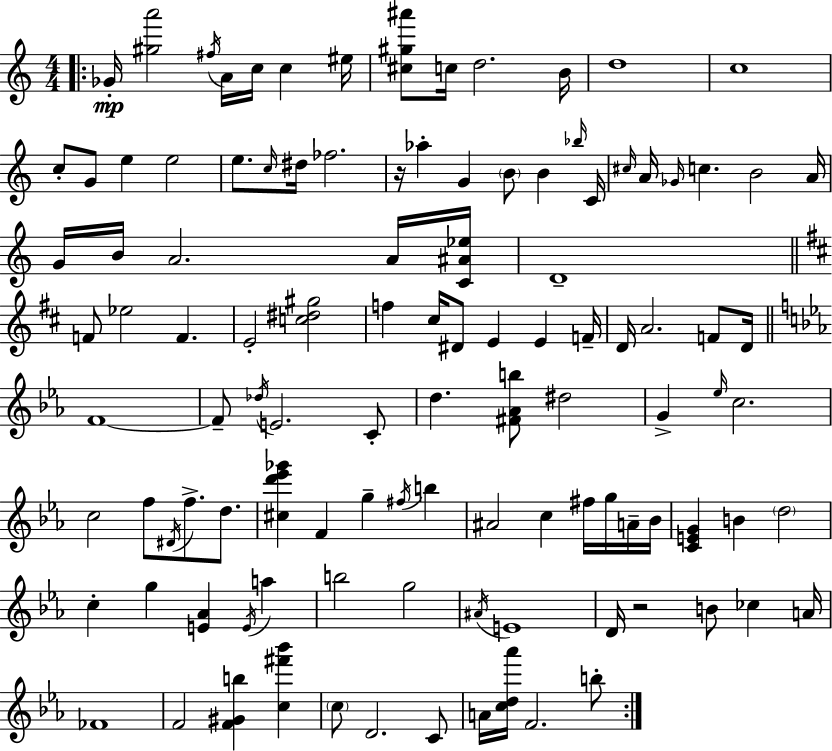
X:1
T:
M:4/4
L:1/8
K:Am
|: !mp!._G/2 [^ga']4 {/^f/2} A/2 c/2 c2 ^e/2 | [^c^g^a'] =c/2 d6 B/2 | d8 | c8 |
.c G e2 e4 | e3/2 {c/2} ^d/2 _f6 | z/2 ._a2 G2 B B2 {_b/2} C/2 | {^c/2} A/2 {_G/2} =c3 B4 A/2 |
G/2 B/2 A6 A/2 [C^A_e]/2 | !tenuto!D8 ||
K:Bm
=F _e4 =F3 | .E4 [=c^d^g]4 | =f2 c/2 ^D E2 E2 !tenuto!=F/2 | D/2 A6 =F D/2 ||
K:Cm
F8- | !tenuto!F {/_d/2} =E6 .C | d3 [^FA=b] ^d4 | !accent!G2 {e/2} c6 |
c4 f {/^D/2} !accent!f3/2 =d3/2 | [^cd'e'_g']2 F2 !tenuto!=g2 {/^f/2} =b2 | ^A4 c2 ^f/2 g/2 !tenuto!=A/2 B/2 | [C=EG]2 =B2 d4 |
.c2 g2 [=EA]2 {/=E/2} =a2 | =b4 g4 | {/^A/2} =E8 | D/2 z4 =B _c2 =A/2 |
_F8 | F4 [F^G=b]2 [c^f'_b']2 | c D6 C | =A/2 [cd_a']/2 F6 .=b :|